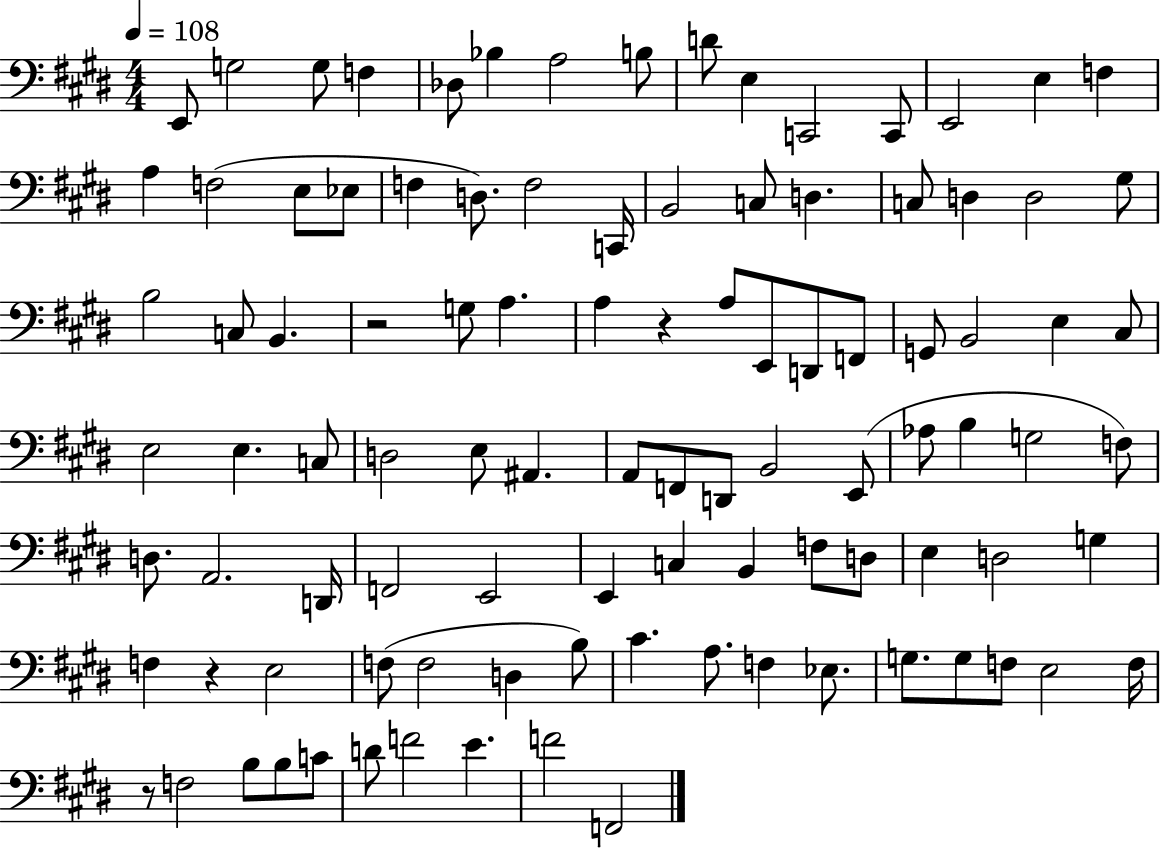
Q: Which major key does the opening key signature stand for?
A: E major